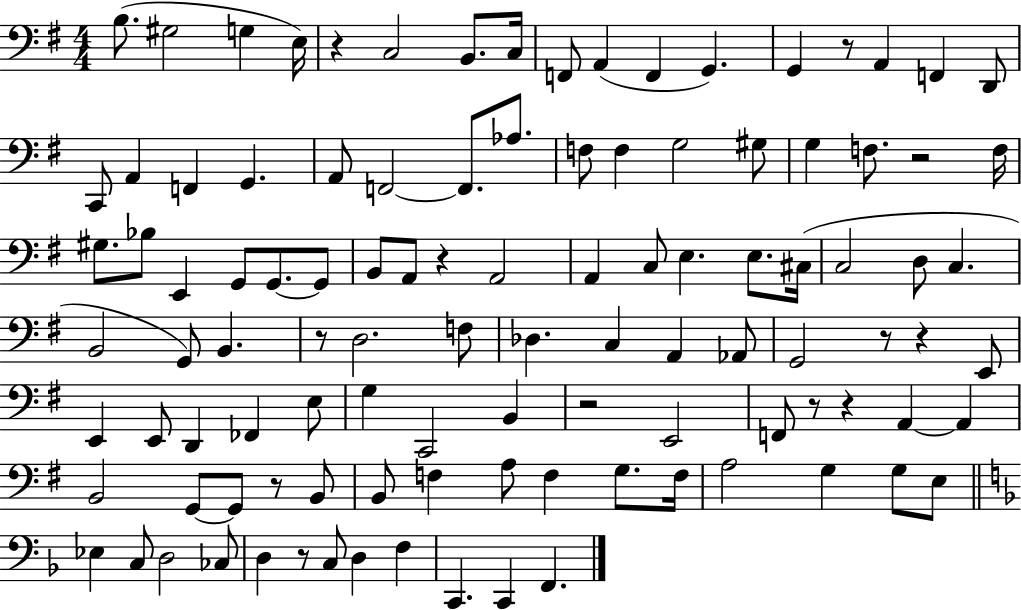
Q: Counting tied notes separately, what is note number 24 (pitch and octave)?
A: F3